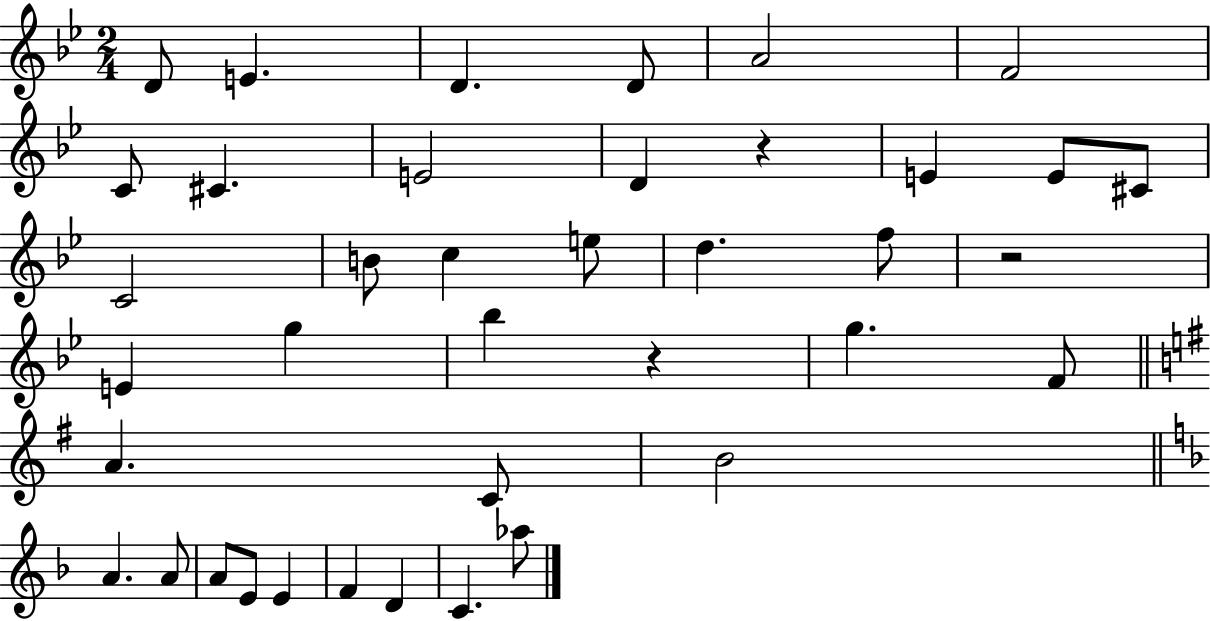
X:1
T:
M:2/4
L:1/8
K:Bb
D =E3 | D3 D | A4 | F4 |
C ^C3 | =E4 | D2 z2 | =E2 =E ^C |
C4 | =B c2 =e | d3 f | z4 |
=E2 g2 | b2 z2 | g3 F ||
K:G
A3 C | B4 ||
K:Dm
A3 A | A E E2 | F2 D2 | C3 _a |]